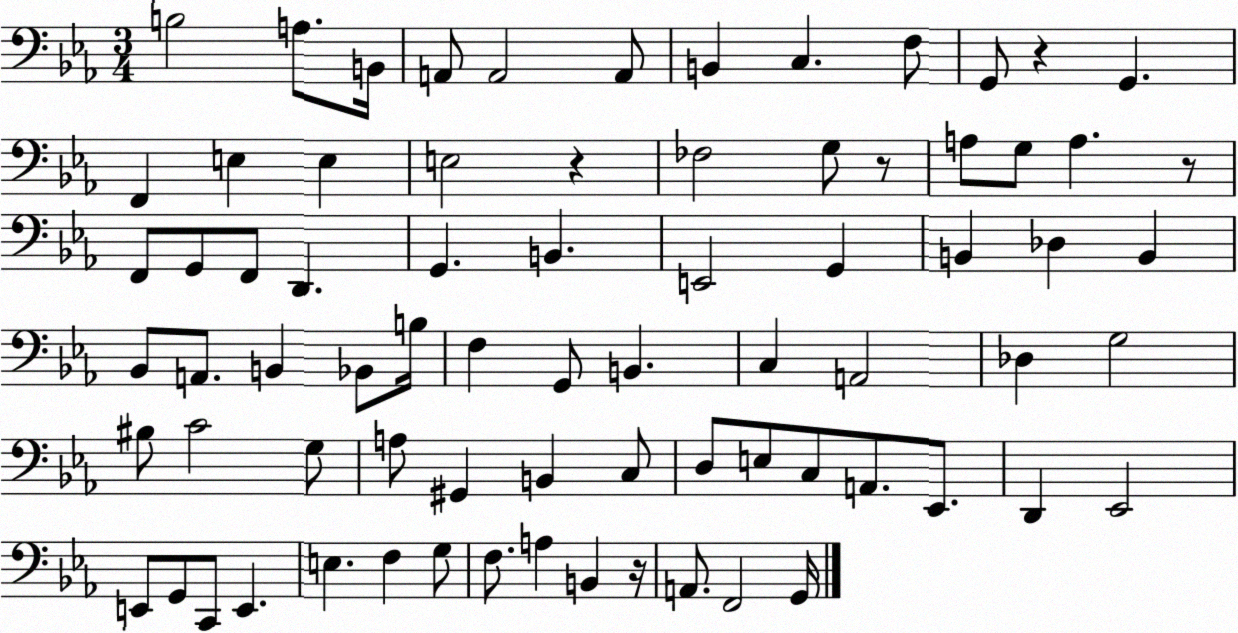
X:1
T:
M:3/4
L:1/8
K:Eb clef=bass
=B,4 =A,3/2 =B,,/2 | =A,, =A,,4 =A,, | =B,,2 C,3 F, | G,, z2 G,,3 |
F,,2 =E,2 =E,2 | =E,4 z2 | _F,4 G, z | =A, G, =A,3 z |
F,, G,, F,, D,,3 | G,,3 =B,,3 | =E,,4 G,,2 | =B,,2 _D,2 =B,,2 |
B,, =A,,3/2 =B,,2 _B,, =B,/2 | F,2 G,, =B,,3 | C,2 =A,,4 | _D,2 G,4 |
^B, C4 G, | =A, ^G,,2 =B,,2 C, | D, =E, C, =A,,3/2 _E,,3/2 | D,,2 E,,4 |
=E,, G,, C,, =E,,3 | =E,3 F,2 G, | F,3/2 =A,2 =B,,2 z/2 | =A,,3/2 F,,4 G,,/2 |]